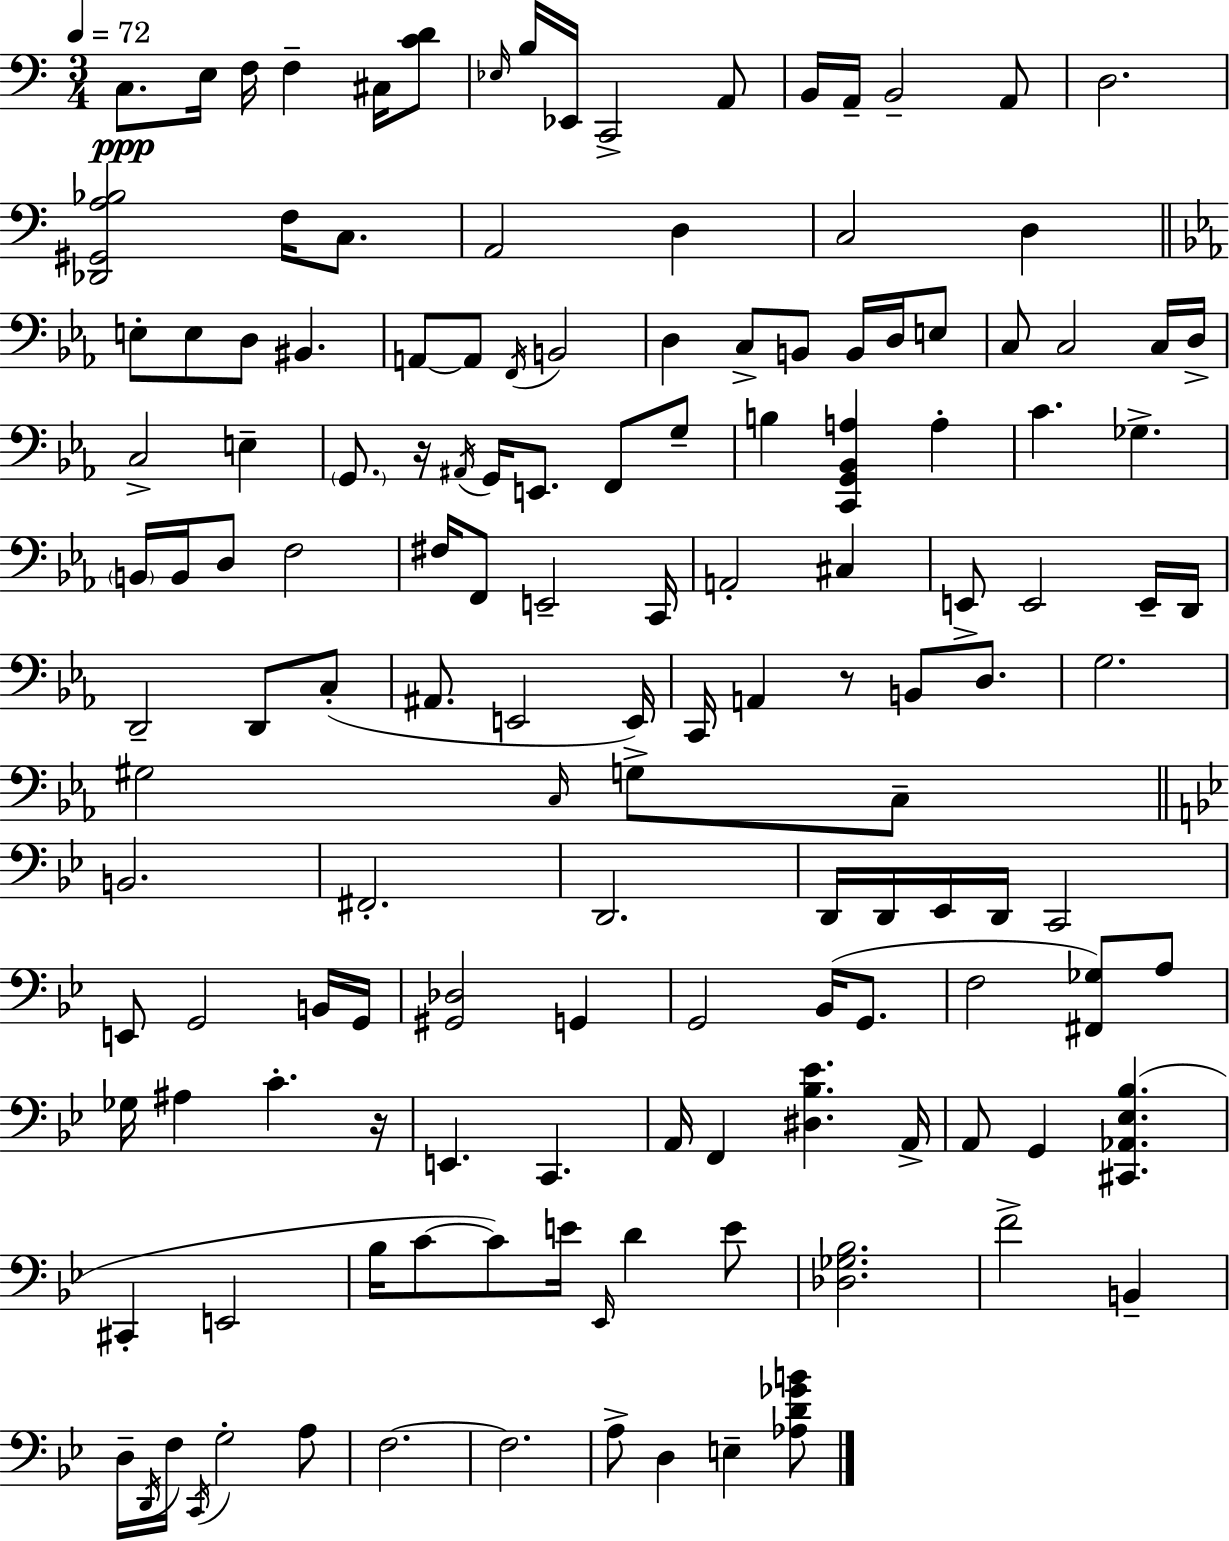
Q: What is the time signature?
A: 3/4